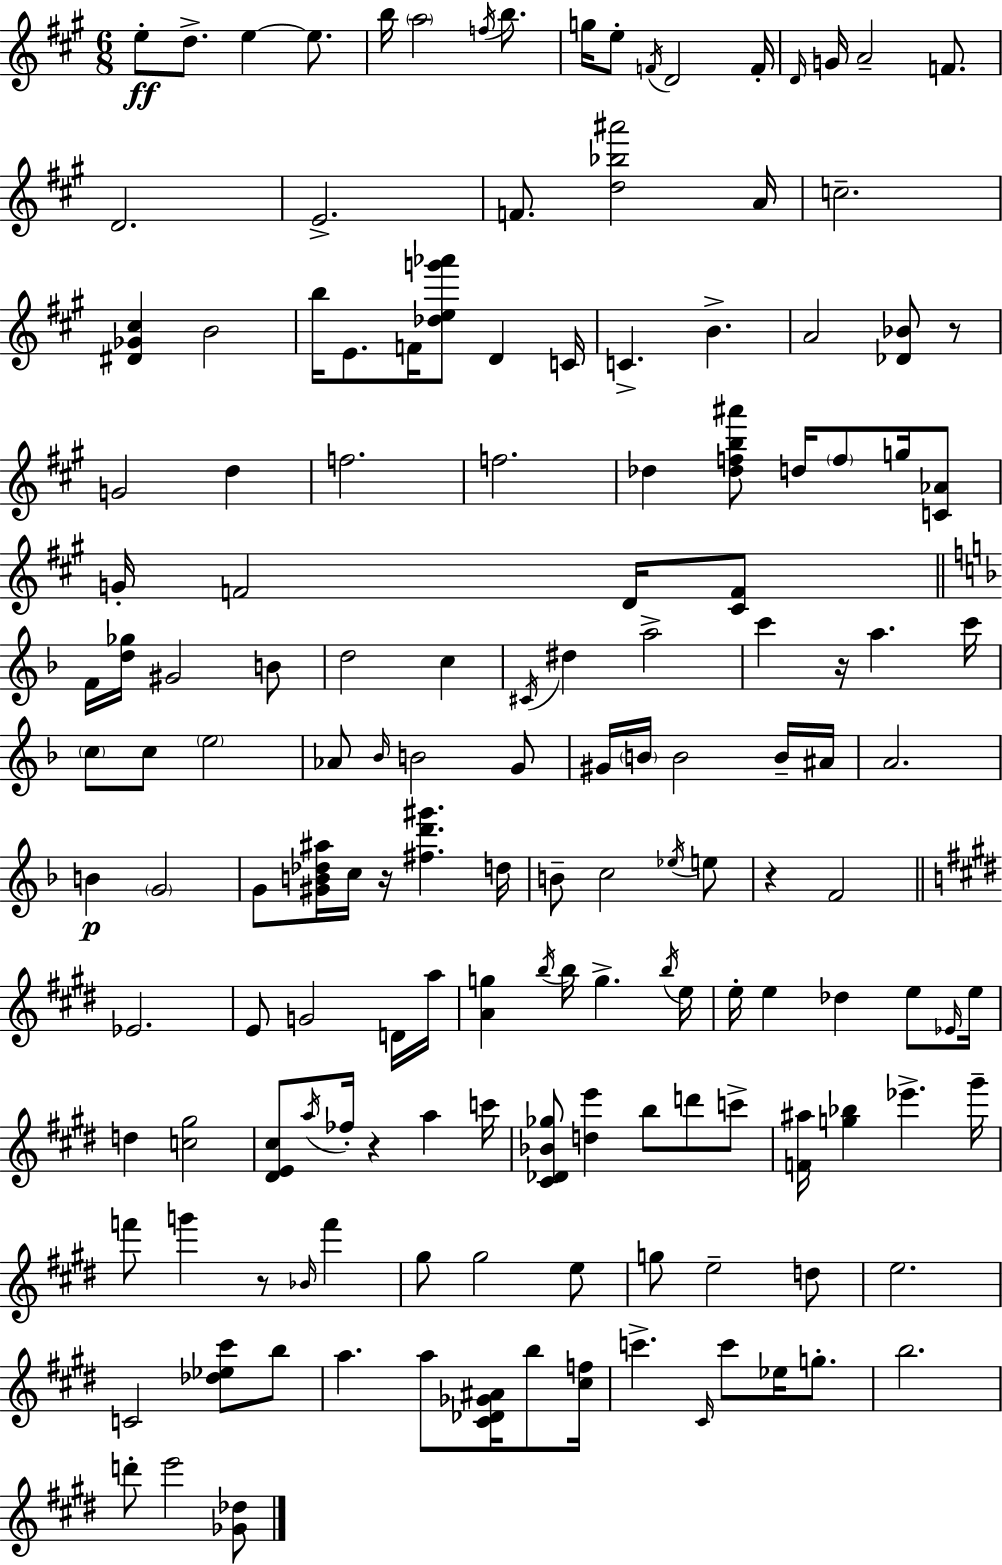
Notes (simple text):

E5/e D5/e. E5/q E5/e. B5/s A5/h {F5/s} B5/e. G5/s E5/e {F4/s} D4/h F4/s {D4/s} G4/s A4/h F4/e. D4/h. E4/h. F4/e. [D5,Bb5,A#6]/h A4/s C5/h. [D#4,Gb4,C#5]/q B4/h B5/s E4/e. F4/s [Db5,E5,G6,Ab6]/e D4/q C4/s C4/q. B4/q. A4/h [Db4,Bb4]/e R/e G4/h D5/q F5/h. F5/h. Db5/q [Db5,F5,B5,A#6]/e D5/s F5/e G5/s [C4,Ab4]/e G4/s F4/h D4/s [C#4,F4]/e F4/s [D5,Gb5]/s G#4/h B4/e D5/h C5/q {C#4/s} D#5/q A5/h C6/q R/s A5/q. C6/s C5/e C5/e E5/h Ab4/e {Bb4/s} B4/h G4/e G#4/s B4/s B4/h B4/s A#4/s A4/h. B4/q G4/h G4/e [G#4,B4,Db5,A#5]/s C5/s R/s [F#5,D6,G#6]/q. D5/s B4/e C5/h {Eb5/s} E5/e R/q F4/h Eb4/h. E4/e G4/h D4/s A5/s [A4,G5]/q {B5/s} B5/s G5/q. {B5/s} E5/s E5/s E5/q Db5/q E5/e {Eb4/s} E5/s D5/q [C5,G#5]/h [D#4,E4,C#5]/e {A5/s} Fb5/s R/q A5/q C6/s [C#4,Db4,Bb4,Gb5]/e [D5,E6]/q B5/e D6/e C6/e [F4,A#5]/s [G5,Bb5]/q Eb6/q. G#6/s F6/e G6/q R/e {Bb4/s} F6/q G#5/e G#5/h E5/e G5/e E5/h D5/e E5/h. C4/h [Db5,Eb5,C#6]/e B5/e A5/q. A5/e [C#4,Db4,Gb4,A#4]/s B5/e [C#5,F5]/s C6/q. {C#4/s} C6/e Eb5/s G5/e. B5/h. D6/e E6/h [Gb4,Db5]/e